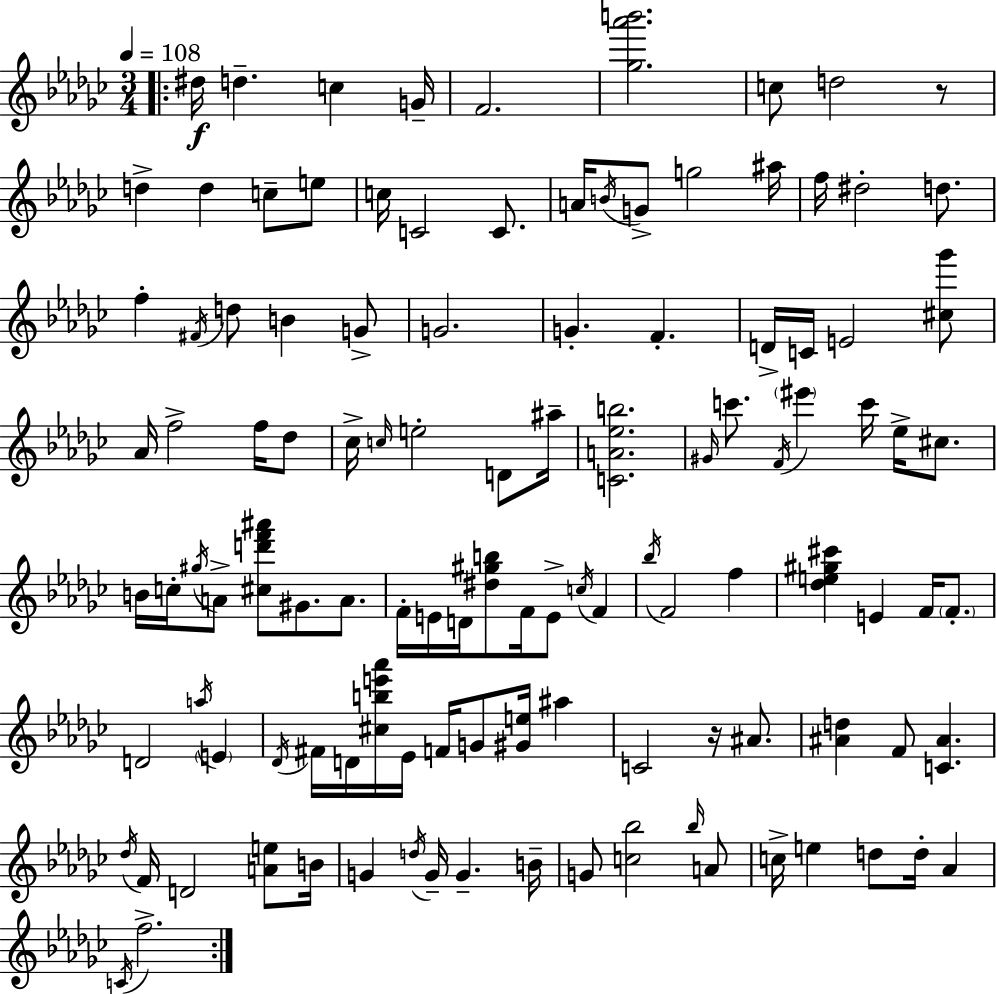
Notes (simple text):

D#5/s D5/q. C5/q G4/s F4/h. [Gb5,Ab6,B6]/h. C5/e D5/h R/e D5/q D5/q C5/e E5/e C5/s C4/h C4/e. A4/s {B4/s} G4/e G5/h A#5/s F5/s D#5/h D5/e. F5/q {F#4/s} D5/e B4/q G4/e G4/h. G4/q. F4/q. D4/s C4/s E4/h [C#5,Gb6]/e Ab4/s F5/h F5/s Db5/e Cb5/s {C5/s} E5/h D4/e A#5/s [C4,A4,Eb5,B5]/h. {G#4/s} C6/e. {F4/s} E#6/q C6/s Eb5/s C#5/e. B4/s C5/s {G#5/s} A4/e [C#5,D6,F6,A#6]/e G#4/e. A4/e. F4/s E4/s D4/s [D#5,G#5,B5]/e F4/s E4/e {C5/s} F4/q {Bb5/s} F4/h F5/q [Db5,E5,G#5,C#6]/q E4/q F4/s F4/e. D4/h {A5/s} E4/q {Db4/s} F#4/s D4/s [C#5,B5,E6,Ab6]/s Eb4/s F4/s G4/e [G#4,E5]/s A#5/q C4/h R/s A#4/e. [A#4,D5]/q F4/e [C4,A#4]/q. {Db5/s} F4/s D4/h [A4,E5]/e B4/s G4/q {D5/s} G4/s G4/q. B4/s G4/e [C5,Bb5]/h {Bb5/s} A4/e C5/s E5/q D5/e D5/s Ab4/q {C4/s} F5/h.